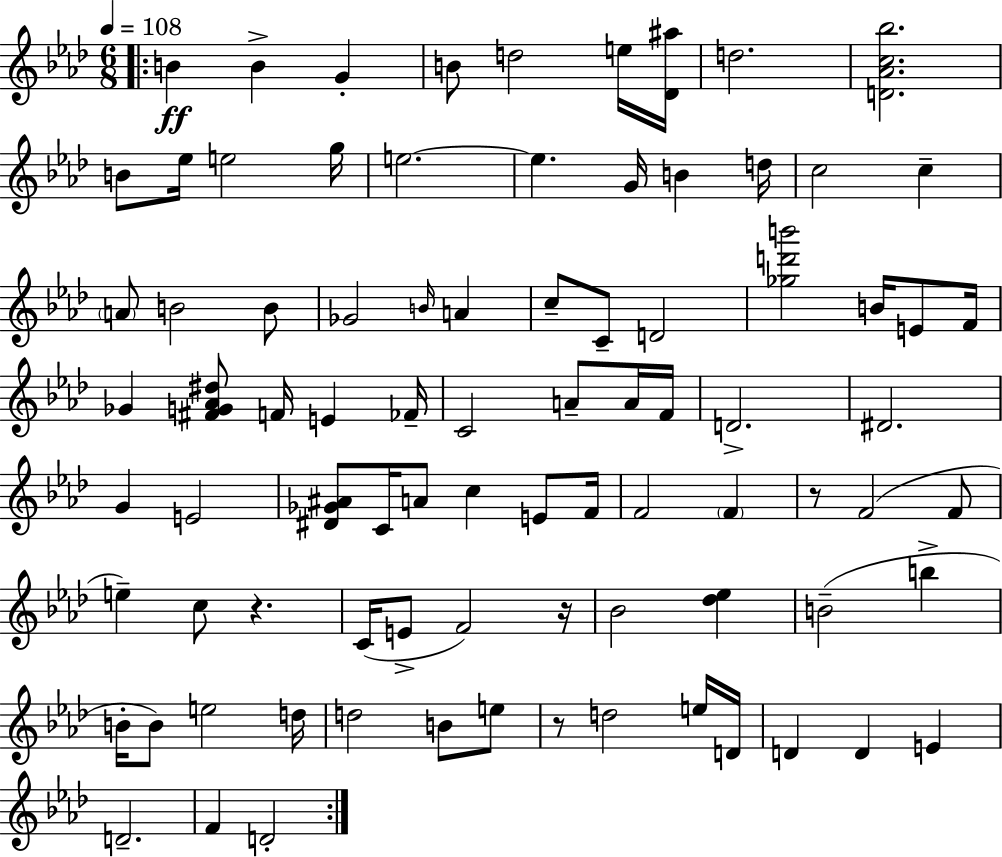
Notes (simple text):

B4/q B4/q G4/q B4/e D5/h E5/s [Db4,A#5]/s D5/h. [D4,Ab4,C5,Bb5]/h. B4/e Eb5/s E5/h G5/s E5/h. E5/q. G4/s B4/q D5/s C5/h C5/q A4/e B4/h B4/e Gb4/h {B4/s} A4/q C5/e C4/e D4/h [Gb5,D6,B6]/h B4/s E4/e F4/s Gb4/q [F#4,G4,Ab4,D#5]/e F4/s E4/q Fb4/s C4/h A4/e A4/s F4/s D4/h. D#4/h. G4/q E4/h [D#4,Gb4,A#4]/e C4/s A4/e C5/q E4/e F4/s F4/h F4/q R/e F4/h F4/e E5/q C5/e R/q. C4/s E4/e F4/h R/s Bb4/h [Db5,Eb5]/q B4/h B5/q B4/s B4/e E5/h D5/s D5/h B4/e E5/e R/e D5/h E5/s D4/s D4/q D4/q E4/q D4/h. F4/q D4/h